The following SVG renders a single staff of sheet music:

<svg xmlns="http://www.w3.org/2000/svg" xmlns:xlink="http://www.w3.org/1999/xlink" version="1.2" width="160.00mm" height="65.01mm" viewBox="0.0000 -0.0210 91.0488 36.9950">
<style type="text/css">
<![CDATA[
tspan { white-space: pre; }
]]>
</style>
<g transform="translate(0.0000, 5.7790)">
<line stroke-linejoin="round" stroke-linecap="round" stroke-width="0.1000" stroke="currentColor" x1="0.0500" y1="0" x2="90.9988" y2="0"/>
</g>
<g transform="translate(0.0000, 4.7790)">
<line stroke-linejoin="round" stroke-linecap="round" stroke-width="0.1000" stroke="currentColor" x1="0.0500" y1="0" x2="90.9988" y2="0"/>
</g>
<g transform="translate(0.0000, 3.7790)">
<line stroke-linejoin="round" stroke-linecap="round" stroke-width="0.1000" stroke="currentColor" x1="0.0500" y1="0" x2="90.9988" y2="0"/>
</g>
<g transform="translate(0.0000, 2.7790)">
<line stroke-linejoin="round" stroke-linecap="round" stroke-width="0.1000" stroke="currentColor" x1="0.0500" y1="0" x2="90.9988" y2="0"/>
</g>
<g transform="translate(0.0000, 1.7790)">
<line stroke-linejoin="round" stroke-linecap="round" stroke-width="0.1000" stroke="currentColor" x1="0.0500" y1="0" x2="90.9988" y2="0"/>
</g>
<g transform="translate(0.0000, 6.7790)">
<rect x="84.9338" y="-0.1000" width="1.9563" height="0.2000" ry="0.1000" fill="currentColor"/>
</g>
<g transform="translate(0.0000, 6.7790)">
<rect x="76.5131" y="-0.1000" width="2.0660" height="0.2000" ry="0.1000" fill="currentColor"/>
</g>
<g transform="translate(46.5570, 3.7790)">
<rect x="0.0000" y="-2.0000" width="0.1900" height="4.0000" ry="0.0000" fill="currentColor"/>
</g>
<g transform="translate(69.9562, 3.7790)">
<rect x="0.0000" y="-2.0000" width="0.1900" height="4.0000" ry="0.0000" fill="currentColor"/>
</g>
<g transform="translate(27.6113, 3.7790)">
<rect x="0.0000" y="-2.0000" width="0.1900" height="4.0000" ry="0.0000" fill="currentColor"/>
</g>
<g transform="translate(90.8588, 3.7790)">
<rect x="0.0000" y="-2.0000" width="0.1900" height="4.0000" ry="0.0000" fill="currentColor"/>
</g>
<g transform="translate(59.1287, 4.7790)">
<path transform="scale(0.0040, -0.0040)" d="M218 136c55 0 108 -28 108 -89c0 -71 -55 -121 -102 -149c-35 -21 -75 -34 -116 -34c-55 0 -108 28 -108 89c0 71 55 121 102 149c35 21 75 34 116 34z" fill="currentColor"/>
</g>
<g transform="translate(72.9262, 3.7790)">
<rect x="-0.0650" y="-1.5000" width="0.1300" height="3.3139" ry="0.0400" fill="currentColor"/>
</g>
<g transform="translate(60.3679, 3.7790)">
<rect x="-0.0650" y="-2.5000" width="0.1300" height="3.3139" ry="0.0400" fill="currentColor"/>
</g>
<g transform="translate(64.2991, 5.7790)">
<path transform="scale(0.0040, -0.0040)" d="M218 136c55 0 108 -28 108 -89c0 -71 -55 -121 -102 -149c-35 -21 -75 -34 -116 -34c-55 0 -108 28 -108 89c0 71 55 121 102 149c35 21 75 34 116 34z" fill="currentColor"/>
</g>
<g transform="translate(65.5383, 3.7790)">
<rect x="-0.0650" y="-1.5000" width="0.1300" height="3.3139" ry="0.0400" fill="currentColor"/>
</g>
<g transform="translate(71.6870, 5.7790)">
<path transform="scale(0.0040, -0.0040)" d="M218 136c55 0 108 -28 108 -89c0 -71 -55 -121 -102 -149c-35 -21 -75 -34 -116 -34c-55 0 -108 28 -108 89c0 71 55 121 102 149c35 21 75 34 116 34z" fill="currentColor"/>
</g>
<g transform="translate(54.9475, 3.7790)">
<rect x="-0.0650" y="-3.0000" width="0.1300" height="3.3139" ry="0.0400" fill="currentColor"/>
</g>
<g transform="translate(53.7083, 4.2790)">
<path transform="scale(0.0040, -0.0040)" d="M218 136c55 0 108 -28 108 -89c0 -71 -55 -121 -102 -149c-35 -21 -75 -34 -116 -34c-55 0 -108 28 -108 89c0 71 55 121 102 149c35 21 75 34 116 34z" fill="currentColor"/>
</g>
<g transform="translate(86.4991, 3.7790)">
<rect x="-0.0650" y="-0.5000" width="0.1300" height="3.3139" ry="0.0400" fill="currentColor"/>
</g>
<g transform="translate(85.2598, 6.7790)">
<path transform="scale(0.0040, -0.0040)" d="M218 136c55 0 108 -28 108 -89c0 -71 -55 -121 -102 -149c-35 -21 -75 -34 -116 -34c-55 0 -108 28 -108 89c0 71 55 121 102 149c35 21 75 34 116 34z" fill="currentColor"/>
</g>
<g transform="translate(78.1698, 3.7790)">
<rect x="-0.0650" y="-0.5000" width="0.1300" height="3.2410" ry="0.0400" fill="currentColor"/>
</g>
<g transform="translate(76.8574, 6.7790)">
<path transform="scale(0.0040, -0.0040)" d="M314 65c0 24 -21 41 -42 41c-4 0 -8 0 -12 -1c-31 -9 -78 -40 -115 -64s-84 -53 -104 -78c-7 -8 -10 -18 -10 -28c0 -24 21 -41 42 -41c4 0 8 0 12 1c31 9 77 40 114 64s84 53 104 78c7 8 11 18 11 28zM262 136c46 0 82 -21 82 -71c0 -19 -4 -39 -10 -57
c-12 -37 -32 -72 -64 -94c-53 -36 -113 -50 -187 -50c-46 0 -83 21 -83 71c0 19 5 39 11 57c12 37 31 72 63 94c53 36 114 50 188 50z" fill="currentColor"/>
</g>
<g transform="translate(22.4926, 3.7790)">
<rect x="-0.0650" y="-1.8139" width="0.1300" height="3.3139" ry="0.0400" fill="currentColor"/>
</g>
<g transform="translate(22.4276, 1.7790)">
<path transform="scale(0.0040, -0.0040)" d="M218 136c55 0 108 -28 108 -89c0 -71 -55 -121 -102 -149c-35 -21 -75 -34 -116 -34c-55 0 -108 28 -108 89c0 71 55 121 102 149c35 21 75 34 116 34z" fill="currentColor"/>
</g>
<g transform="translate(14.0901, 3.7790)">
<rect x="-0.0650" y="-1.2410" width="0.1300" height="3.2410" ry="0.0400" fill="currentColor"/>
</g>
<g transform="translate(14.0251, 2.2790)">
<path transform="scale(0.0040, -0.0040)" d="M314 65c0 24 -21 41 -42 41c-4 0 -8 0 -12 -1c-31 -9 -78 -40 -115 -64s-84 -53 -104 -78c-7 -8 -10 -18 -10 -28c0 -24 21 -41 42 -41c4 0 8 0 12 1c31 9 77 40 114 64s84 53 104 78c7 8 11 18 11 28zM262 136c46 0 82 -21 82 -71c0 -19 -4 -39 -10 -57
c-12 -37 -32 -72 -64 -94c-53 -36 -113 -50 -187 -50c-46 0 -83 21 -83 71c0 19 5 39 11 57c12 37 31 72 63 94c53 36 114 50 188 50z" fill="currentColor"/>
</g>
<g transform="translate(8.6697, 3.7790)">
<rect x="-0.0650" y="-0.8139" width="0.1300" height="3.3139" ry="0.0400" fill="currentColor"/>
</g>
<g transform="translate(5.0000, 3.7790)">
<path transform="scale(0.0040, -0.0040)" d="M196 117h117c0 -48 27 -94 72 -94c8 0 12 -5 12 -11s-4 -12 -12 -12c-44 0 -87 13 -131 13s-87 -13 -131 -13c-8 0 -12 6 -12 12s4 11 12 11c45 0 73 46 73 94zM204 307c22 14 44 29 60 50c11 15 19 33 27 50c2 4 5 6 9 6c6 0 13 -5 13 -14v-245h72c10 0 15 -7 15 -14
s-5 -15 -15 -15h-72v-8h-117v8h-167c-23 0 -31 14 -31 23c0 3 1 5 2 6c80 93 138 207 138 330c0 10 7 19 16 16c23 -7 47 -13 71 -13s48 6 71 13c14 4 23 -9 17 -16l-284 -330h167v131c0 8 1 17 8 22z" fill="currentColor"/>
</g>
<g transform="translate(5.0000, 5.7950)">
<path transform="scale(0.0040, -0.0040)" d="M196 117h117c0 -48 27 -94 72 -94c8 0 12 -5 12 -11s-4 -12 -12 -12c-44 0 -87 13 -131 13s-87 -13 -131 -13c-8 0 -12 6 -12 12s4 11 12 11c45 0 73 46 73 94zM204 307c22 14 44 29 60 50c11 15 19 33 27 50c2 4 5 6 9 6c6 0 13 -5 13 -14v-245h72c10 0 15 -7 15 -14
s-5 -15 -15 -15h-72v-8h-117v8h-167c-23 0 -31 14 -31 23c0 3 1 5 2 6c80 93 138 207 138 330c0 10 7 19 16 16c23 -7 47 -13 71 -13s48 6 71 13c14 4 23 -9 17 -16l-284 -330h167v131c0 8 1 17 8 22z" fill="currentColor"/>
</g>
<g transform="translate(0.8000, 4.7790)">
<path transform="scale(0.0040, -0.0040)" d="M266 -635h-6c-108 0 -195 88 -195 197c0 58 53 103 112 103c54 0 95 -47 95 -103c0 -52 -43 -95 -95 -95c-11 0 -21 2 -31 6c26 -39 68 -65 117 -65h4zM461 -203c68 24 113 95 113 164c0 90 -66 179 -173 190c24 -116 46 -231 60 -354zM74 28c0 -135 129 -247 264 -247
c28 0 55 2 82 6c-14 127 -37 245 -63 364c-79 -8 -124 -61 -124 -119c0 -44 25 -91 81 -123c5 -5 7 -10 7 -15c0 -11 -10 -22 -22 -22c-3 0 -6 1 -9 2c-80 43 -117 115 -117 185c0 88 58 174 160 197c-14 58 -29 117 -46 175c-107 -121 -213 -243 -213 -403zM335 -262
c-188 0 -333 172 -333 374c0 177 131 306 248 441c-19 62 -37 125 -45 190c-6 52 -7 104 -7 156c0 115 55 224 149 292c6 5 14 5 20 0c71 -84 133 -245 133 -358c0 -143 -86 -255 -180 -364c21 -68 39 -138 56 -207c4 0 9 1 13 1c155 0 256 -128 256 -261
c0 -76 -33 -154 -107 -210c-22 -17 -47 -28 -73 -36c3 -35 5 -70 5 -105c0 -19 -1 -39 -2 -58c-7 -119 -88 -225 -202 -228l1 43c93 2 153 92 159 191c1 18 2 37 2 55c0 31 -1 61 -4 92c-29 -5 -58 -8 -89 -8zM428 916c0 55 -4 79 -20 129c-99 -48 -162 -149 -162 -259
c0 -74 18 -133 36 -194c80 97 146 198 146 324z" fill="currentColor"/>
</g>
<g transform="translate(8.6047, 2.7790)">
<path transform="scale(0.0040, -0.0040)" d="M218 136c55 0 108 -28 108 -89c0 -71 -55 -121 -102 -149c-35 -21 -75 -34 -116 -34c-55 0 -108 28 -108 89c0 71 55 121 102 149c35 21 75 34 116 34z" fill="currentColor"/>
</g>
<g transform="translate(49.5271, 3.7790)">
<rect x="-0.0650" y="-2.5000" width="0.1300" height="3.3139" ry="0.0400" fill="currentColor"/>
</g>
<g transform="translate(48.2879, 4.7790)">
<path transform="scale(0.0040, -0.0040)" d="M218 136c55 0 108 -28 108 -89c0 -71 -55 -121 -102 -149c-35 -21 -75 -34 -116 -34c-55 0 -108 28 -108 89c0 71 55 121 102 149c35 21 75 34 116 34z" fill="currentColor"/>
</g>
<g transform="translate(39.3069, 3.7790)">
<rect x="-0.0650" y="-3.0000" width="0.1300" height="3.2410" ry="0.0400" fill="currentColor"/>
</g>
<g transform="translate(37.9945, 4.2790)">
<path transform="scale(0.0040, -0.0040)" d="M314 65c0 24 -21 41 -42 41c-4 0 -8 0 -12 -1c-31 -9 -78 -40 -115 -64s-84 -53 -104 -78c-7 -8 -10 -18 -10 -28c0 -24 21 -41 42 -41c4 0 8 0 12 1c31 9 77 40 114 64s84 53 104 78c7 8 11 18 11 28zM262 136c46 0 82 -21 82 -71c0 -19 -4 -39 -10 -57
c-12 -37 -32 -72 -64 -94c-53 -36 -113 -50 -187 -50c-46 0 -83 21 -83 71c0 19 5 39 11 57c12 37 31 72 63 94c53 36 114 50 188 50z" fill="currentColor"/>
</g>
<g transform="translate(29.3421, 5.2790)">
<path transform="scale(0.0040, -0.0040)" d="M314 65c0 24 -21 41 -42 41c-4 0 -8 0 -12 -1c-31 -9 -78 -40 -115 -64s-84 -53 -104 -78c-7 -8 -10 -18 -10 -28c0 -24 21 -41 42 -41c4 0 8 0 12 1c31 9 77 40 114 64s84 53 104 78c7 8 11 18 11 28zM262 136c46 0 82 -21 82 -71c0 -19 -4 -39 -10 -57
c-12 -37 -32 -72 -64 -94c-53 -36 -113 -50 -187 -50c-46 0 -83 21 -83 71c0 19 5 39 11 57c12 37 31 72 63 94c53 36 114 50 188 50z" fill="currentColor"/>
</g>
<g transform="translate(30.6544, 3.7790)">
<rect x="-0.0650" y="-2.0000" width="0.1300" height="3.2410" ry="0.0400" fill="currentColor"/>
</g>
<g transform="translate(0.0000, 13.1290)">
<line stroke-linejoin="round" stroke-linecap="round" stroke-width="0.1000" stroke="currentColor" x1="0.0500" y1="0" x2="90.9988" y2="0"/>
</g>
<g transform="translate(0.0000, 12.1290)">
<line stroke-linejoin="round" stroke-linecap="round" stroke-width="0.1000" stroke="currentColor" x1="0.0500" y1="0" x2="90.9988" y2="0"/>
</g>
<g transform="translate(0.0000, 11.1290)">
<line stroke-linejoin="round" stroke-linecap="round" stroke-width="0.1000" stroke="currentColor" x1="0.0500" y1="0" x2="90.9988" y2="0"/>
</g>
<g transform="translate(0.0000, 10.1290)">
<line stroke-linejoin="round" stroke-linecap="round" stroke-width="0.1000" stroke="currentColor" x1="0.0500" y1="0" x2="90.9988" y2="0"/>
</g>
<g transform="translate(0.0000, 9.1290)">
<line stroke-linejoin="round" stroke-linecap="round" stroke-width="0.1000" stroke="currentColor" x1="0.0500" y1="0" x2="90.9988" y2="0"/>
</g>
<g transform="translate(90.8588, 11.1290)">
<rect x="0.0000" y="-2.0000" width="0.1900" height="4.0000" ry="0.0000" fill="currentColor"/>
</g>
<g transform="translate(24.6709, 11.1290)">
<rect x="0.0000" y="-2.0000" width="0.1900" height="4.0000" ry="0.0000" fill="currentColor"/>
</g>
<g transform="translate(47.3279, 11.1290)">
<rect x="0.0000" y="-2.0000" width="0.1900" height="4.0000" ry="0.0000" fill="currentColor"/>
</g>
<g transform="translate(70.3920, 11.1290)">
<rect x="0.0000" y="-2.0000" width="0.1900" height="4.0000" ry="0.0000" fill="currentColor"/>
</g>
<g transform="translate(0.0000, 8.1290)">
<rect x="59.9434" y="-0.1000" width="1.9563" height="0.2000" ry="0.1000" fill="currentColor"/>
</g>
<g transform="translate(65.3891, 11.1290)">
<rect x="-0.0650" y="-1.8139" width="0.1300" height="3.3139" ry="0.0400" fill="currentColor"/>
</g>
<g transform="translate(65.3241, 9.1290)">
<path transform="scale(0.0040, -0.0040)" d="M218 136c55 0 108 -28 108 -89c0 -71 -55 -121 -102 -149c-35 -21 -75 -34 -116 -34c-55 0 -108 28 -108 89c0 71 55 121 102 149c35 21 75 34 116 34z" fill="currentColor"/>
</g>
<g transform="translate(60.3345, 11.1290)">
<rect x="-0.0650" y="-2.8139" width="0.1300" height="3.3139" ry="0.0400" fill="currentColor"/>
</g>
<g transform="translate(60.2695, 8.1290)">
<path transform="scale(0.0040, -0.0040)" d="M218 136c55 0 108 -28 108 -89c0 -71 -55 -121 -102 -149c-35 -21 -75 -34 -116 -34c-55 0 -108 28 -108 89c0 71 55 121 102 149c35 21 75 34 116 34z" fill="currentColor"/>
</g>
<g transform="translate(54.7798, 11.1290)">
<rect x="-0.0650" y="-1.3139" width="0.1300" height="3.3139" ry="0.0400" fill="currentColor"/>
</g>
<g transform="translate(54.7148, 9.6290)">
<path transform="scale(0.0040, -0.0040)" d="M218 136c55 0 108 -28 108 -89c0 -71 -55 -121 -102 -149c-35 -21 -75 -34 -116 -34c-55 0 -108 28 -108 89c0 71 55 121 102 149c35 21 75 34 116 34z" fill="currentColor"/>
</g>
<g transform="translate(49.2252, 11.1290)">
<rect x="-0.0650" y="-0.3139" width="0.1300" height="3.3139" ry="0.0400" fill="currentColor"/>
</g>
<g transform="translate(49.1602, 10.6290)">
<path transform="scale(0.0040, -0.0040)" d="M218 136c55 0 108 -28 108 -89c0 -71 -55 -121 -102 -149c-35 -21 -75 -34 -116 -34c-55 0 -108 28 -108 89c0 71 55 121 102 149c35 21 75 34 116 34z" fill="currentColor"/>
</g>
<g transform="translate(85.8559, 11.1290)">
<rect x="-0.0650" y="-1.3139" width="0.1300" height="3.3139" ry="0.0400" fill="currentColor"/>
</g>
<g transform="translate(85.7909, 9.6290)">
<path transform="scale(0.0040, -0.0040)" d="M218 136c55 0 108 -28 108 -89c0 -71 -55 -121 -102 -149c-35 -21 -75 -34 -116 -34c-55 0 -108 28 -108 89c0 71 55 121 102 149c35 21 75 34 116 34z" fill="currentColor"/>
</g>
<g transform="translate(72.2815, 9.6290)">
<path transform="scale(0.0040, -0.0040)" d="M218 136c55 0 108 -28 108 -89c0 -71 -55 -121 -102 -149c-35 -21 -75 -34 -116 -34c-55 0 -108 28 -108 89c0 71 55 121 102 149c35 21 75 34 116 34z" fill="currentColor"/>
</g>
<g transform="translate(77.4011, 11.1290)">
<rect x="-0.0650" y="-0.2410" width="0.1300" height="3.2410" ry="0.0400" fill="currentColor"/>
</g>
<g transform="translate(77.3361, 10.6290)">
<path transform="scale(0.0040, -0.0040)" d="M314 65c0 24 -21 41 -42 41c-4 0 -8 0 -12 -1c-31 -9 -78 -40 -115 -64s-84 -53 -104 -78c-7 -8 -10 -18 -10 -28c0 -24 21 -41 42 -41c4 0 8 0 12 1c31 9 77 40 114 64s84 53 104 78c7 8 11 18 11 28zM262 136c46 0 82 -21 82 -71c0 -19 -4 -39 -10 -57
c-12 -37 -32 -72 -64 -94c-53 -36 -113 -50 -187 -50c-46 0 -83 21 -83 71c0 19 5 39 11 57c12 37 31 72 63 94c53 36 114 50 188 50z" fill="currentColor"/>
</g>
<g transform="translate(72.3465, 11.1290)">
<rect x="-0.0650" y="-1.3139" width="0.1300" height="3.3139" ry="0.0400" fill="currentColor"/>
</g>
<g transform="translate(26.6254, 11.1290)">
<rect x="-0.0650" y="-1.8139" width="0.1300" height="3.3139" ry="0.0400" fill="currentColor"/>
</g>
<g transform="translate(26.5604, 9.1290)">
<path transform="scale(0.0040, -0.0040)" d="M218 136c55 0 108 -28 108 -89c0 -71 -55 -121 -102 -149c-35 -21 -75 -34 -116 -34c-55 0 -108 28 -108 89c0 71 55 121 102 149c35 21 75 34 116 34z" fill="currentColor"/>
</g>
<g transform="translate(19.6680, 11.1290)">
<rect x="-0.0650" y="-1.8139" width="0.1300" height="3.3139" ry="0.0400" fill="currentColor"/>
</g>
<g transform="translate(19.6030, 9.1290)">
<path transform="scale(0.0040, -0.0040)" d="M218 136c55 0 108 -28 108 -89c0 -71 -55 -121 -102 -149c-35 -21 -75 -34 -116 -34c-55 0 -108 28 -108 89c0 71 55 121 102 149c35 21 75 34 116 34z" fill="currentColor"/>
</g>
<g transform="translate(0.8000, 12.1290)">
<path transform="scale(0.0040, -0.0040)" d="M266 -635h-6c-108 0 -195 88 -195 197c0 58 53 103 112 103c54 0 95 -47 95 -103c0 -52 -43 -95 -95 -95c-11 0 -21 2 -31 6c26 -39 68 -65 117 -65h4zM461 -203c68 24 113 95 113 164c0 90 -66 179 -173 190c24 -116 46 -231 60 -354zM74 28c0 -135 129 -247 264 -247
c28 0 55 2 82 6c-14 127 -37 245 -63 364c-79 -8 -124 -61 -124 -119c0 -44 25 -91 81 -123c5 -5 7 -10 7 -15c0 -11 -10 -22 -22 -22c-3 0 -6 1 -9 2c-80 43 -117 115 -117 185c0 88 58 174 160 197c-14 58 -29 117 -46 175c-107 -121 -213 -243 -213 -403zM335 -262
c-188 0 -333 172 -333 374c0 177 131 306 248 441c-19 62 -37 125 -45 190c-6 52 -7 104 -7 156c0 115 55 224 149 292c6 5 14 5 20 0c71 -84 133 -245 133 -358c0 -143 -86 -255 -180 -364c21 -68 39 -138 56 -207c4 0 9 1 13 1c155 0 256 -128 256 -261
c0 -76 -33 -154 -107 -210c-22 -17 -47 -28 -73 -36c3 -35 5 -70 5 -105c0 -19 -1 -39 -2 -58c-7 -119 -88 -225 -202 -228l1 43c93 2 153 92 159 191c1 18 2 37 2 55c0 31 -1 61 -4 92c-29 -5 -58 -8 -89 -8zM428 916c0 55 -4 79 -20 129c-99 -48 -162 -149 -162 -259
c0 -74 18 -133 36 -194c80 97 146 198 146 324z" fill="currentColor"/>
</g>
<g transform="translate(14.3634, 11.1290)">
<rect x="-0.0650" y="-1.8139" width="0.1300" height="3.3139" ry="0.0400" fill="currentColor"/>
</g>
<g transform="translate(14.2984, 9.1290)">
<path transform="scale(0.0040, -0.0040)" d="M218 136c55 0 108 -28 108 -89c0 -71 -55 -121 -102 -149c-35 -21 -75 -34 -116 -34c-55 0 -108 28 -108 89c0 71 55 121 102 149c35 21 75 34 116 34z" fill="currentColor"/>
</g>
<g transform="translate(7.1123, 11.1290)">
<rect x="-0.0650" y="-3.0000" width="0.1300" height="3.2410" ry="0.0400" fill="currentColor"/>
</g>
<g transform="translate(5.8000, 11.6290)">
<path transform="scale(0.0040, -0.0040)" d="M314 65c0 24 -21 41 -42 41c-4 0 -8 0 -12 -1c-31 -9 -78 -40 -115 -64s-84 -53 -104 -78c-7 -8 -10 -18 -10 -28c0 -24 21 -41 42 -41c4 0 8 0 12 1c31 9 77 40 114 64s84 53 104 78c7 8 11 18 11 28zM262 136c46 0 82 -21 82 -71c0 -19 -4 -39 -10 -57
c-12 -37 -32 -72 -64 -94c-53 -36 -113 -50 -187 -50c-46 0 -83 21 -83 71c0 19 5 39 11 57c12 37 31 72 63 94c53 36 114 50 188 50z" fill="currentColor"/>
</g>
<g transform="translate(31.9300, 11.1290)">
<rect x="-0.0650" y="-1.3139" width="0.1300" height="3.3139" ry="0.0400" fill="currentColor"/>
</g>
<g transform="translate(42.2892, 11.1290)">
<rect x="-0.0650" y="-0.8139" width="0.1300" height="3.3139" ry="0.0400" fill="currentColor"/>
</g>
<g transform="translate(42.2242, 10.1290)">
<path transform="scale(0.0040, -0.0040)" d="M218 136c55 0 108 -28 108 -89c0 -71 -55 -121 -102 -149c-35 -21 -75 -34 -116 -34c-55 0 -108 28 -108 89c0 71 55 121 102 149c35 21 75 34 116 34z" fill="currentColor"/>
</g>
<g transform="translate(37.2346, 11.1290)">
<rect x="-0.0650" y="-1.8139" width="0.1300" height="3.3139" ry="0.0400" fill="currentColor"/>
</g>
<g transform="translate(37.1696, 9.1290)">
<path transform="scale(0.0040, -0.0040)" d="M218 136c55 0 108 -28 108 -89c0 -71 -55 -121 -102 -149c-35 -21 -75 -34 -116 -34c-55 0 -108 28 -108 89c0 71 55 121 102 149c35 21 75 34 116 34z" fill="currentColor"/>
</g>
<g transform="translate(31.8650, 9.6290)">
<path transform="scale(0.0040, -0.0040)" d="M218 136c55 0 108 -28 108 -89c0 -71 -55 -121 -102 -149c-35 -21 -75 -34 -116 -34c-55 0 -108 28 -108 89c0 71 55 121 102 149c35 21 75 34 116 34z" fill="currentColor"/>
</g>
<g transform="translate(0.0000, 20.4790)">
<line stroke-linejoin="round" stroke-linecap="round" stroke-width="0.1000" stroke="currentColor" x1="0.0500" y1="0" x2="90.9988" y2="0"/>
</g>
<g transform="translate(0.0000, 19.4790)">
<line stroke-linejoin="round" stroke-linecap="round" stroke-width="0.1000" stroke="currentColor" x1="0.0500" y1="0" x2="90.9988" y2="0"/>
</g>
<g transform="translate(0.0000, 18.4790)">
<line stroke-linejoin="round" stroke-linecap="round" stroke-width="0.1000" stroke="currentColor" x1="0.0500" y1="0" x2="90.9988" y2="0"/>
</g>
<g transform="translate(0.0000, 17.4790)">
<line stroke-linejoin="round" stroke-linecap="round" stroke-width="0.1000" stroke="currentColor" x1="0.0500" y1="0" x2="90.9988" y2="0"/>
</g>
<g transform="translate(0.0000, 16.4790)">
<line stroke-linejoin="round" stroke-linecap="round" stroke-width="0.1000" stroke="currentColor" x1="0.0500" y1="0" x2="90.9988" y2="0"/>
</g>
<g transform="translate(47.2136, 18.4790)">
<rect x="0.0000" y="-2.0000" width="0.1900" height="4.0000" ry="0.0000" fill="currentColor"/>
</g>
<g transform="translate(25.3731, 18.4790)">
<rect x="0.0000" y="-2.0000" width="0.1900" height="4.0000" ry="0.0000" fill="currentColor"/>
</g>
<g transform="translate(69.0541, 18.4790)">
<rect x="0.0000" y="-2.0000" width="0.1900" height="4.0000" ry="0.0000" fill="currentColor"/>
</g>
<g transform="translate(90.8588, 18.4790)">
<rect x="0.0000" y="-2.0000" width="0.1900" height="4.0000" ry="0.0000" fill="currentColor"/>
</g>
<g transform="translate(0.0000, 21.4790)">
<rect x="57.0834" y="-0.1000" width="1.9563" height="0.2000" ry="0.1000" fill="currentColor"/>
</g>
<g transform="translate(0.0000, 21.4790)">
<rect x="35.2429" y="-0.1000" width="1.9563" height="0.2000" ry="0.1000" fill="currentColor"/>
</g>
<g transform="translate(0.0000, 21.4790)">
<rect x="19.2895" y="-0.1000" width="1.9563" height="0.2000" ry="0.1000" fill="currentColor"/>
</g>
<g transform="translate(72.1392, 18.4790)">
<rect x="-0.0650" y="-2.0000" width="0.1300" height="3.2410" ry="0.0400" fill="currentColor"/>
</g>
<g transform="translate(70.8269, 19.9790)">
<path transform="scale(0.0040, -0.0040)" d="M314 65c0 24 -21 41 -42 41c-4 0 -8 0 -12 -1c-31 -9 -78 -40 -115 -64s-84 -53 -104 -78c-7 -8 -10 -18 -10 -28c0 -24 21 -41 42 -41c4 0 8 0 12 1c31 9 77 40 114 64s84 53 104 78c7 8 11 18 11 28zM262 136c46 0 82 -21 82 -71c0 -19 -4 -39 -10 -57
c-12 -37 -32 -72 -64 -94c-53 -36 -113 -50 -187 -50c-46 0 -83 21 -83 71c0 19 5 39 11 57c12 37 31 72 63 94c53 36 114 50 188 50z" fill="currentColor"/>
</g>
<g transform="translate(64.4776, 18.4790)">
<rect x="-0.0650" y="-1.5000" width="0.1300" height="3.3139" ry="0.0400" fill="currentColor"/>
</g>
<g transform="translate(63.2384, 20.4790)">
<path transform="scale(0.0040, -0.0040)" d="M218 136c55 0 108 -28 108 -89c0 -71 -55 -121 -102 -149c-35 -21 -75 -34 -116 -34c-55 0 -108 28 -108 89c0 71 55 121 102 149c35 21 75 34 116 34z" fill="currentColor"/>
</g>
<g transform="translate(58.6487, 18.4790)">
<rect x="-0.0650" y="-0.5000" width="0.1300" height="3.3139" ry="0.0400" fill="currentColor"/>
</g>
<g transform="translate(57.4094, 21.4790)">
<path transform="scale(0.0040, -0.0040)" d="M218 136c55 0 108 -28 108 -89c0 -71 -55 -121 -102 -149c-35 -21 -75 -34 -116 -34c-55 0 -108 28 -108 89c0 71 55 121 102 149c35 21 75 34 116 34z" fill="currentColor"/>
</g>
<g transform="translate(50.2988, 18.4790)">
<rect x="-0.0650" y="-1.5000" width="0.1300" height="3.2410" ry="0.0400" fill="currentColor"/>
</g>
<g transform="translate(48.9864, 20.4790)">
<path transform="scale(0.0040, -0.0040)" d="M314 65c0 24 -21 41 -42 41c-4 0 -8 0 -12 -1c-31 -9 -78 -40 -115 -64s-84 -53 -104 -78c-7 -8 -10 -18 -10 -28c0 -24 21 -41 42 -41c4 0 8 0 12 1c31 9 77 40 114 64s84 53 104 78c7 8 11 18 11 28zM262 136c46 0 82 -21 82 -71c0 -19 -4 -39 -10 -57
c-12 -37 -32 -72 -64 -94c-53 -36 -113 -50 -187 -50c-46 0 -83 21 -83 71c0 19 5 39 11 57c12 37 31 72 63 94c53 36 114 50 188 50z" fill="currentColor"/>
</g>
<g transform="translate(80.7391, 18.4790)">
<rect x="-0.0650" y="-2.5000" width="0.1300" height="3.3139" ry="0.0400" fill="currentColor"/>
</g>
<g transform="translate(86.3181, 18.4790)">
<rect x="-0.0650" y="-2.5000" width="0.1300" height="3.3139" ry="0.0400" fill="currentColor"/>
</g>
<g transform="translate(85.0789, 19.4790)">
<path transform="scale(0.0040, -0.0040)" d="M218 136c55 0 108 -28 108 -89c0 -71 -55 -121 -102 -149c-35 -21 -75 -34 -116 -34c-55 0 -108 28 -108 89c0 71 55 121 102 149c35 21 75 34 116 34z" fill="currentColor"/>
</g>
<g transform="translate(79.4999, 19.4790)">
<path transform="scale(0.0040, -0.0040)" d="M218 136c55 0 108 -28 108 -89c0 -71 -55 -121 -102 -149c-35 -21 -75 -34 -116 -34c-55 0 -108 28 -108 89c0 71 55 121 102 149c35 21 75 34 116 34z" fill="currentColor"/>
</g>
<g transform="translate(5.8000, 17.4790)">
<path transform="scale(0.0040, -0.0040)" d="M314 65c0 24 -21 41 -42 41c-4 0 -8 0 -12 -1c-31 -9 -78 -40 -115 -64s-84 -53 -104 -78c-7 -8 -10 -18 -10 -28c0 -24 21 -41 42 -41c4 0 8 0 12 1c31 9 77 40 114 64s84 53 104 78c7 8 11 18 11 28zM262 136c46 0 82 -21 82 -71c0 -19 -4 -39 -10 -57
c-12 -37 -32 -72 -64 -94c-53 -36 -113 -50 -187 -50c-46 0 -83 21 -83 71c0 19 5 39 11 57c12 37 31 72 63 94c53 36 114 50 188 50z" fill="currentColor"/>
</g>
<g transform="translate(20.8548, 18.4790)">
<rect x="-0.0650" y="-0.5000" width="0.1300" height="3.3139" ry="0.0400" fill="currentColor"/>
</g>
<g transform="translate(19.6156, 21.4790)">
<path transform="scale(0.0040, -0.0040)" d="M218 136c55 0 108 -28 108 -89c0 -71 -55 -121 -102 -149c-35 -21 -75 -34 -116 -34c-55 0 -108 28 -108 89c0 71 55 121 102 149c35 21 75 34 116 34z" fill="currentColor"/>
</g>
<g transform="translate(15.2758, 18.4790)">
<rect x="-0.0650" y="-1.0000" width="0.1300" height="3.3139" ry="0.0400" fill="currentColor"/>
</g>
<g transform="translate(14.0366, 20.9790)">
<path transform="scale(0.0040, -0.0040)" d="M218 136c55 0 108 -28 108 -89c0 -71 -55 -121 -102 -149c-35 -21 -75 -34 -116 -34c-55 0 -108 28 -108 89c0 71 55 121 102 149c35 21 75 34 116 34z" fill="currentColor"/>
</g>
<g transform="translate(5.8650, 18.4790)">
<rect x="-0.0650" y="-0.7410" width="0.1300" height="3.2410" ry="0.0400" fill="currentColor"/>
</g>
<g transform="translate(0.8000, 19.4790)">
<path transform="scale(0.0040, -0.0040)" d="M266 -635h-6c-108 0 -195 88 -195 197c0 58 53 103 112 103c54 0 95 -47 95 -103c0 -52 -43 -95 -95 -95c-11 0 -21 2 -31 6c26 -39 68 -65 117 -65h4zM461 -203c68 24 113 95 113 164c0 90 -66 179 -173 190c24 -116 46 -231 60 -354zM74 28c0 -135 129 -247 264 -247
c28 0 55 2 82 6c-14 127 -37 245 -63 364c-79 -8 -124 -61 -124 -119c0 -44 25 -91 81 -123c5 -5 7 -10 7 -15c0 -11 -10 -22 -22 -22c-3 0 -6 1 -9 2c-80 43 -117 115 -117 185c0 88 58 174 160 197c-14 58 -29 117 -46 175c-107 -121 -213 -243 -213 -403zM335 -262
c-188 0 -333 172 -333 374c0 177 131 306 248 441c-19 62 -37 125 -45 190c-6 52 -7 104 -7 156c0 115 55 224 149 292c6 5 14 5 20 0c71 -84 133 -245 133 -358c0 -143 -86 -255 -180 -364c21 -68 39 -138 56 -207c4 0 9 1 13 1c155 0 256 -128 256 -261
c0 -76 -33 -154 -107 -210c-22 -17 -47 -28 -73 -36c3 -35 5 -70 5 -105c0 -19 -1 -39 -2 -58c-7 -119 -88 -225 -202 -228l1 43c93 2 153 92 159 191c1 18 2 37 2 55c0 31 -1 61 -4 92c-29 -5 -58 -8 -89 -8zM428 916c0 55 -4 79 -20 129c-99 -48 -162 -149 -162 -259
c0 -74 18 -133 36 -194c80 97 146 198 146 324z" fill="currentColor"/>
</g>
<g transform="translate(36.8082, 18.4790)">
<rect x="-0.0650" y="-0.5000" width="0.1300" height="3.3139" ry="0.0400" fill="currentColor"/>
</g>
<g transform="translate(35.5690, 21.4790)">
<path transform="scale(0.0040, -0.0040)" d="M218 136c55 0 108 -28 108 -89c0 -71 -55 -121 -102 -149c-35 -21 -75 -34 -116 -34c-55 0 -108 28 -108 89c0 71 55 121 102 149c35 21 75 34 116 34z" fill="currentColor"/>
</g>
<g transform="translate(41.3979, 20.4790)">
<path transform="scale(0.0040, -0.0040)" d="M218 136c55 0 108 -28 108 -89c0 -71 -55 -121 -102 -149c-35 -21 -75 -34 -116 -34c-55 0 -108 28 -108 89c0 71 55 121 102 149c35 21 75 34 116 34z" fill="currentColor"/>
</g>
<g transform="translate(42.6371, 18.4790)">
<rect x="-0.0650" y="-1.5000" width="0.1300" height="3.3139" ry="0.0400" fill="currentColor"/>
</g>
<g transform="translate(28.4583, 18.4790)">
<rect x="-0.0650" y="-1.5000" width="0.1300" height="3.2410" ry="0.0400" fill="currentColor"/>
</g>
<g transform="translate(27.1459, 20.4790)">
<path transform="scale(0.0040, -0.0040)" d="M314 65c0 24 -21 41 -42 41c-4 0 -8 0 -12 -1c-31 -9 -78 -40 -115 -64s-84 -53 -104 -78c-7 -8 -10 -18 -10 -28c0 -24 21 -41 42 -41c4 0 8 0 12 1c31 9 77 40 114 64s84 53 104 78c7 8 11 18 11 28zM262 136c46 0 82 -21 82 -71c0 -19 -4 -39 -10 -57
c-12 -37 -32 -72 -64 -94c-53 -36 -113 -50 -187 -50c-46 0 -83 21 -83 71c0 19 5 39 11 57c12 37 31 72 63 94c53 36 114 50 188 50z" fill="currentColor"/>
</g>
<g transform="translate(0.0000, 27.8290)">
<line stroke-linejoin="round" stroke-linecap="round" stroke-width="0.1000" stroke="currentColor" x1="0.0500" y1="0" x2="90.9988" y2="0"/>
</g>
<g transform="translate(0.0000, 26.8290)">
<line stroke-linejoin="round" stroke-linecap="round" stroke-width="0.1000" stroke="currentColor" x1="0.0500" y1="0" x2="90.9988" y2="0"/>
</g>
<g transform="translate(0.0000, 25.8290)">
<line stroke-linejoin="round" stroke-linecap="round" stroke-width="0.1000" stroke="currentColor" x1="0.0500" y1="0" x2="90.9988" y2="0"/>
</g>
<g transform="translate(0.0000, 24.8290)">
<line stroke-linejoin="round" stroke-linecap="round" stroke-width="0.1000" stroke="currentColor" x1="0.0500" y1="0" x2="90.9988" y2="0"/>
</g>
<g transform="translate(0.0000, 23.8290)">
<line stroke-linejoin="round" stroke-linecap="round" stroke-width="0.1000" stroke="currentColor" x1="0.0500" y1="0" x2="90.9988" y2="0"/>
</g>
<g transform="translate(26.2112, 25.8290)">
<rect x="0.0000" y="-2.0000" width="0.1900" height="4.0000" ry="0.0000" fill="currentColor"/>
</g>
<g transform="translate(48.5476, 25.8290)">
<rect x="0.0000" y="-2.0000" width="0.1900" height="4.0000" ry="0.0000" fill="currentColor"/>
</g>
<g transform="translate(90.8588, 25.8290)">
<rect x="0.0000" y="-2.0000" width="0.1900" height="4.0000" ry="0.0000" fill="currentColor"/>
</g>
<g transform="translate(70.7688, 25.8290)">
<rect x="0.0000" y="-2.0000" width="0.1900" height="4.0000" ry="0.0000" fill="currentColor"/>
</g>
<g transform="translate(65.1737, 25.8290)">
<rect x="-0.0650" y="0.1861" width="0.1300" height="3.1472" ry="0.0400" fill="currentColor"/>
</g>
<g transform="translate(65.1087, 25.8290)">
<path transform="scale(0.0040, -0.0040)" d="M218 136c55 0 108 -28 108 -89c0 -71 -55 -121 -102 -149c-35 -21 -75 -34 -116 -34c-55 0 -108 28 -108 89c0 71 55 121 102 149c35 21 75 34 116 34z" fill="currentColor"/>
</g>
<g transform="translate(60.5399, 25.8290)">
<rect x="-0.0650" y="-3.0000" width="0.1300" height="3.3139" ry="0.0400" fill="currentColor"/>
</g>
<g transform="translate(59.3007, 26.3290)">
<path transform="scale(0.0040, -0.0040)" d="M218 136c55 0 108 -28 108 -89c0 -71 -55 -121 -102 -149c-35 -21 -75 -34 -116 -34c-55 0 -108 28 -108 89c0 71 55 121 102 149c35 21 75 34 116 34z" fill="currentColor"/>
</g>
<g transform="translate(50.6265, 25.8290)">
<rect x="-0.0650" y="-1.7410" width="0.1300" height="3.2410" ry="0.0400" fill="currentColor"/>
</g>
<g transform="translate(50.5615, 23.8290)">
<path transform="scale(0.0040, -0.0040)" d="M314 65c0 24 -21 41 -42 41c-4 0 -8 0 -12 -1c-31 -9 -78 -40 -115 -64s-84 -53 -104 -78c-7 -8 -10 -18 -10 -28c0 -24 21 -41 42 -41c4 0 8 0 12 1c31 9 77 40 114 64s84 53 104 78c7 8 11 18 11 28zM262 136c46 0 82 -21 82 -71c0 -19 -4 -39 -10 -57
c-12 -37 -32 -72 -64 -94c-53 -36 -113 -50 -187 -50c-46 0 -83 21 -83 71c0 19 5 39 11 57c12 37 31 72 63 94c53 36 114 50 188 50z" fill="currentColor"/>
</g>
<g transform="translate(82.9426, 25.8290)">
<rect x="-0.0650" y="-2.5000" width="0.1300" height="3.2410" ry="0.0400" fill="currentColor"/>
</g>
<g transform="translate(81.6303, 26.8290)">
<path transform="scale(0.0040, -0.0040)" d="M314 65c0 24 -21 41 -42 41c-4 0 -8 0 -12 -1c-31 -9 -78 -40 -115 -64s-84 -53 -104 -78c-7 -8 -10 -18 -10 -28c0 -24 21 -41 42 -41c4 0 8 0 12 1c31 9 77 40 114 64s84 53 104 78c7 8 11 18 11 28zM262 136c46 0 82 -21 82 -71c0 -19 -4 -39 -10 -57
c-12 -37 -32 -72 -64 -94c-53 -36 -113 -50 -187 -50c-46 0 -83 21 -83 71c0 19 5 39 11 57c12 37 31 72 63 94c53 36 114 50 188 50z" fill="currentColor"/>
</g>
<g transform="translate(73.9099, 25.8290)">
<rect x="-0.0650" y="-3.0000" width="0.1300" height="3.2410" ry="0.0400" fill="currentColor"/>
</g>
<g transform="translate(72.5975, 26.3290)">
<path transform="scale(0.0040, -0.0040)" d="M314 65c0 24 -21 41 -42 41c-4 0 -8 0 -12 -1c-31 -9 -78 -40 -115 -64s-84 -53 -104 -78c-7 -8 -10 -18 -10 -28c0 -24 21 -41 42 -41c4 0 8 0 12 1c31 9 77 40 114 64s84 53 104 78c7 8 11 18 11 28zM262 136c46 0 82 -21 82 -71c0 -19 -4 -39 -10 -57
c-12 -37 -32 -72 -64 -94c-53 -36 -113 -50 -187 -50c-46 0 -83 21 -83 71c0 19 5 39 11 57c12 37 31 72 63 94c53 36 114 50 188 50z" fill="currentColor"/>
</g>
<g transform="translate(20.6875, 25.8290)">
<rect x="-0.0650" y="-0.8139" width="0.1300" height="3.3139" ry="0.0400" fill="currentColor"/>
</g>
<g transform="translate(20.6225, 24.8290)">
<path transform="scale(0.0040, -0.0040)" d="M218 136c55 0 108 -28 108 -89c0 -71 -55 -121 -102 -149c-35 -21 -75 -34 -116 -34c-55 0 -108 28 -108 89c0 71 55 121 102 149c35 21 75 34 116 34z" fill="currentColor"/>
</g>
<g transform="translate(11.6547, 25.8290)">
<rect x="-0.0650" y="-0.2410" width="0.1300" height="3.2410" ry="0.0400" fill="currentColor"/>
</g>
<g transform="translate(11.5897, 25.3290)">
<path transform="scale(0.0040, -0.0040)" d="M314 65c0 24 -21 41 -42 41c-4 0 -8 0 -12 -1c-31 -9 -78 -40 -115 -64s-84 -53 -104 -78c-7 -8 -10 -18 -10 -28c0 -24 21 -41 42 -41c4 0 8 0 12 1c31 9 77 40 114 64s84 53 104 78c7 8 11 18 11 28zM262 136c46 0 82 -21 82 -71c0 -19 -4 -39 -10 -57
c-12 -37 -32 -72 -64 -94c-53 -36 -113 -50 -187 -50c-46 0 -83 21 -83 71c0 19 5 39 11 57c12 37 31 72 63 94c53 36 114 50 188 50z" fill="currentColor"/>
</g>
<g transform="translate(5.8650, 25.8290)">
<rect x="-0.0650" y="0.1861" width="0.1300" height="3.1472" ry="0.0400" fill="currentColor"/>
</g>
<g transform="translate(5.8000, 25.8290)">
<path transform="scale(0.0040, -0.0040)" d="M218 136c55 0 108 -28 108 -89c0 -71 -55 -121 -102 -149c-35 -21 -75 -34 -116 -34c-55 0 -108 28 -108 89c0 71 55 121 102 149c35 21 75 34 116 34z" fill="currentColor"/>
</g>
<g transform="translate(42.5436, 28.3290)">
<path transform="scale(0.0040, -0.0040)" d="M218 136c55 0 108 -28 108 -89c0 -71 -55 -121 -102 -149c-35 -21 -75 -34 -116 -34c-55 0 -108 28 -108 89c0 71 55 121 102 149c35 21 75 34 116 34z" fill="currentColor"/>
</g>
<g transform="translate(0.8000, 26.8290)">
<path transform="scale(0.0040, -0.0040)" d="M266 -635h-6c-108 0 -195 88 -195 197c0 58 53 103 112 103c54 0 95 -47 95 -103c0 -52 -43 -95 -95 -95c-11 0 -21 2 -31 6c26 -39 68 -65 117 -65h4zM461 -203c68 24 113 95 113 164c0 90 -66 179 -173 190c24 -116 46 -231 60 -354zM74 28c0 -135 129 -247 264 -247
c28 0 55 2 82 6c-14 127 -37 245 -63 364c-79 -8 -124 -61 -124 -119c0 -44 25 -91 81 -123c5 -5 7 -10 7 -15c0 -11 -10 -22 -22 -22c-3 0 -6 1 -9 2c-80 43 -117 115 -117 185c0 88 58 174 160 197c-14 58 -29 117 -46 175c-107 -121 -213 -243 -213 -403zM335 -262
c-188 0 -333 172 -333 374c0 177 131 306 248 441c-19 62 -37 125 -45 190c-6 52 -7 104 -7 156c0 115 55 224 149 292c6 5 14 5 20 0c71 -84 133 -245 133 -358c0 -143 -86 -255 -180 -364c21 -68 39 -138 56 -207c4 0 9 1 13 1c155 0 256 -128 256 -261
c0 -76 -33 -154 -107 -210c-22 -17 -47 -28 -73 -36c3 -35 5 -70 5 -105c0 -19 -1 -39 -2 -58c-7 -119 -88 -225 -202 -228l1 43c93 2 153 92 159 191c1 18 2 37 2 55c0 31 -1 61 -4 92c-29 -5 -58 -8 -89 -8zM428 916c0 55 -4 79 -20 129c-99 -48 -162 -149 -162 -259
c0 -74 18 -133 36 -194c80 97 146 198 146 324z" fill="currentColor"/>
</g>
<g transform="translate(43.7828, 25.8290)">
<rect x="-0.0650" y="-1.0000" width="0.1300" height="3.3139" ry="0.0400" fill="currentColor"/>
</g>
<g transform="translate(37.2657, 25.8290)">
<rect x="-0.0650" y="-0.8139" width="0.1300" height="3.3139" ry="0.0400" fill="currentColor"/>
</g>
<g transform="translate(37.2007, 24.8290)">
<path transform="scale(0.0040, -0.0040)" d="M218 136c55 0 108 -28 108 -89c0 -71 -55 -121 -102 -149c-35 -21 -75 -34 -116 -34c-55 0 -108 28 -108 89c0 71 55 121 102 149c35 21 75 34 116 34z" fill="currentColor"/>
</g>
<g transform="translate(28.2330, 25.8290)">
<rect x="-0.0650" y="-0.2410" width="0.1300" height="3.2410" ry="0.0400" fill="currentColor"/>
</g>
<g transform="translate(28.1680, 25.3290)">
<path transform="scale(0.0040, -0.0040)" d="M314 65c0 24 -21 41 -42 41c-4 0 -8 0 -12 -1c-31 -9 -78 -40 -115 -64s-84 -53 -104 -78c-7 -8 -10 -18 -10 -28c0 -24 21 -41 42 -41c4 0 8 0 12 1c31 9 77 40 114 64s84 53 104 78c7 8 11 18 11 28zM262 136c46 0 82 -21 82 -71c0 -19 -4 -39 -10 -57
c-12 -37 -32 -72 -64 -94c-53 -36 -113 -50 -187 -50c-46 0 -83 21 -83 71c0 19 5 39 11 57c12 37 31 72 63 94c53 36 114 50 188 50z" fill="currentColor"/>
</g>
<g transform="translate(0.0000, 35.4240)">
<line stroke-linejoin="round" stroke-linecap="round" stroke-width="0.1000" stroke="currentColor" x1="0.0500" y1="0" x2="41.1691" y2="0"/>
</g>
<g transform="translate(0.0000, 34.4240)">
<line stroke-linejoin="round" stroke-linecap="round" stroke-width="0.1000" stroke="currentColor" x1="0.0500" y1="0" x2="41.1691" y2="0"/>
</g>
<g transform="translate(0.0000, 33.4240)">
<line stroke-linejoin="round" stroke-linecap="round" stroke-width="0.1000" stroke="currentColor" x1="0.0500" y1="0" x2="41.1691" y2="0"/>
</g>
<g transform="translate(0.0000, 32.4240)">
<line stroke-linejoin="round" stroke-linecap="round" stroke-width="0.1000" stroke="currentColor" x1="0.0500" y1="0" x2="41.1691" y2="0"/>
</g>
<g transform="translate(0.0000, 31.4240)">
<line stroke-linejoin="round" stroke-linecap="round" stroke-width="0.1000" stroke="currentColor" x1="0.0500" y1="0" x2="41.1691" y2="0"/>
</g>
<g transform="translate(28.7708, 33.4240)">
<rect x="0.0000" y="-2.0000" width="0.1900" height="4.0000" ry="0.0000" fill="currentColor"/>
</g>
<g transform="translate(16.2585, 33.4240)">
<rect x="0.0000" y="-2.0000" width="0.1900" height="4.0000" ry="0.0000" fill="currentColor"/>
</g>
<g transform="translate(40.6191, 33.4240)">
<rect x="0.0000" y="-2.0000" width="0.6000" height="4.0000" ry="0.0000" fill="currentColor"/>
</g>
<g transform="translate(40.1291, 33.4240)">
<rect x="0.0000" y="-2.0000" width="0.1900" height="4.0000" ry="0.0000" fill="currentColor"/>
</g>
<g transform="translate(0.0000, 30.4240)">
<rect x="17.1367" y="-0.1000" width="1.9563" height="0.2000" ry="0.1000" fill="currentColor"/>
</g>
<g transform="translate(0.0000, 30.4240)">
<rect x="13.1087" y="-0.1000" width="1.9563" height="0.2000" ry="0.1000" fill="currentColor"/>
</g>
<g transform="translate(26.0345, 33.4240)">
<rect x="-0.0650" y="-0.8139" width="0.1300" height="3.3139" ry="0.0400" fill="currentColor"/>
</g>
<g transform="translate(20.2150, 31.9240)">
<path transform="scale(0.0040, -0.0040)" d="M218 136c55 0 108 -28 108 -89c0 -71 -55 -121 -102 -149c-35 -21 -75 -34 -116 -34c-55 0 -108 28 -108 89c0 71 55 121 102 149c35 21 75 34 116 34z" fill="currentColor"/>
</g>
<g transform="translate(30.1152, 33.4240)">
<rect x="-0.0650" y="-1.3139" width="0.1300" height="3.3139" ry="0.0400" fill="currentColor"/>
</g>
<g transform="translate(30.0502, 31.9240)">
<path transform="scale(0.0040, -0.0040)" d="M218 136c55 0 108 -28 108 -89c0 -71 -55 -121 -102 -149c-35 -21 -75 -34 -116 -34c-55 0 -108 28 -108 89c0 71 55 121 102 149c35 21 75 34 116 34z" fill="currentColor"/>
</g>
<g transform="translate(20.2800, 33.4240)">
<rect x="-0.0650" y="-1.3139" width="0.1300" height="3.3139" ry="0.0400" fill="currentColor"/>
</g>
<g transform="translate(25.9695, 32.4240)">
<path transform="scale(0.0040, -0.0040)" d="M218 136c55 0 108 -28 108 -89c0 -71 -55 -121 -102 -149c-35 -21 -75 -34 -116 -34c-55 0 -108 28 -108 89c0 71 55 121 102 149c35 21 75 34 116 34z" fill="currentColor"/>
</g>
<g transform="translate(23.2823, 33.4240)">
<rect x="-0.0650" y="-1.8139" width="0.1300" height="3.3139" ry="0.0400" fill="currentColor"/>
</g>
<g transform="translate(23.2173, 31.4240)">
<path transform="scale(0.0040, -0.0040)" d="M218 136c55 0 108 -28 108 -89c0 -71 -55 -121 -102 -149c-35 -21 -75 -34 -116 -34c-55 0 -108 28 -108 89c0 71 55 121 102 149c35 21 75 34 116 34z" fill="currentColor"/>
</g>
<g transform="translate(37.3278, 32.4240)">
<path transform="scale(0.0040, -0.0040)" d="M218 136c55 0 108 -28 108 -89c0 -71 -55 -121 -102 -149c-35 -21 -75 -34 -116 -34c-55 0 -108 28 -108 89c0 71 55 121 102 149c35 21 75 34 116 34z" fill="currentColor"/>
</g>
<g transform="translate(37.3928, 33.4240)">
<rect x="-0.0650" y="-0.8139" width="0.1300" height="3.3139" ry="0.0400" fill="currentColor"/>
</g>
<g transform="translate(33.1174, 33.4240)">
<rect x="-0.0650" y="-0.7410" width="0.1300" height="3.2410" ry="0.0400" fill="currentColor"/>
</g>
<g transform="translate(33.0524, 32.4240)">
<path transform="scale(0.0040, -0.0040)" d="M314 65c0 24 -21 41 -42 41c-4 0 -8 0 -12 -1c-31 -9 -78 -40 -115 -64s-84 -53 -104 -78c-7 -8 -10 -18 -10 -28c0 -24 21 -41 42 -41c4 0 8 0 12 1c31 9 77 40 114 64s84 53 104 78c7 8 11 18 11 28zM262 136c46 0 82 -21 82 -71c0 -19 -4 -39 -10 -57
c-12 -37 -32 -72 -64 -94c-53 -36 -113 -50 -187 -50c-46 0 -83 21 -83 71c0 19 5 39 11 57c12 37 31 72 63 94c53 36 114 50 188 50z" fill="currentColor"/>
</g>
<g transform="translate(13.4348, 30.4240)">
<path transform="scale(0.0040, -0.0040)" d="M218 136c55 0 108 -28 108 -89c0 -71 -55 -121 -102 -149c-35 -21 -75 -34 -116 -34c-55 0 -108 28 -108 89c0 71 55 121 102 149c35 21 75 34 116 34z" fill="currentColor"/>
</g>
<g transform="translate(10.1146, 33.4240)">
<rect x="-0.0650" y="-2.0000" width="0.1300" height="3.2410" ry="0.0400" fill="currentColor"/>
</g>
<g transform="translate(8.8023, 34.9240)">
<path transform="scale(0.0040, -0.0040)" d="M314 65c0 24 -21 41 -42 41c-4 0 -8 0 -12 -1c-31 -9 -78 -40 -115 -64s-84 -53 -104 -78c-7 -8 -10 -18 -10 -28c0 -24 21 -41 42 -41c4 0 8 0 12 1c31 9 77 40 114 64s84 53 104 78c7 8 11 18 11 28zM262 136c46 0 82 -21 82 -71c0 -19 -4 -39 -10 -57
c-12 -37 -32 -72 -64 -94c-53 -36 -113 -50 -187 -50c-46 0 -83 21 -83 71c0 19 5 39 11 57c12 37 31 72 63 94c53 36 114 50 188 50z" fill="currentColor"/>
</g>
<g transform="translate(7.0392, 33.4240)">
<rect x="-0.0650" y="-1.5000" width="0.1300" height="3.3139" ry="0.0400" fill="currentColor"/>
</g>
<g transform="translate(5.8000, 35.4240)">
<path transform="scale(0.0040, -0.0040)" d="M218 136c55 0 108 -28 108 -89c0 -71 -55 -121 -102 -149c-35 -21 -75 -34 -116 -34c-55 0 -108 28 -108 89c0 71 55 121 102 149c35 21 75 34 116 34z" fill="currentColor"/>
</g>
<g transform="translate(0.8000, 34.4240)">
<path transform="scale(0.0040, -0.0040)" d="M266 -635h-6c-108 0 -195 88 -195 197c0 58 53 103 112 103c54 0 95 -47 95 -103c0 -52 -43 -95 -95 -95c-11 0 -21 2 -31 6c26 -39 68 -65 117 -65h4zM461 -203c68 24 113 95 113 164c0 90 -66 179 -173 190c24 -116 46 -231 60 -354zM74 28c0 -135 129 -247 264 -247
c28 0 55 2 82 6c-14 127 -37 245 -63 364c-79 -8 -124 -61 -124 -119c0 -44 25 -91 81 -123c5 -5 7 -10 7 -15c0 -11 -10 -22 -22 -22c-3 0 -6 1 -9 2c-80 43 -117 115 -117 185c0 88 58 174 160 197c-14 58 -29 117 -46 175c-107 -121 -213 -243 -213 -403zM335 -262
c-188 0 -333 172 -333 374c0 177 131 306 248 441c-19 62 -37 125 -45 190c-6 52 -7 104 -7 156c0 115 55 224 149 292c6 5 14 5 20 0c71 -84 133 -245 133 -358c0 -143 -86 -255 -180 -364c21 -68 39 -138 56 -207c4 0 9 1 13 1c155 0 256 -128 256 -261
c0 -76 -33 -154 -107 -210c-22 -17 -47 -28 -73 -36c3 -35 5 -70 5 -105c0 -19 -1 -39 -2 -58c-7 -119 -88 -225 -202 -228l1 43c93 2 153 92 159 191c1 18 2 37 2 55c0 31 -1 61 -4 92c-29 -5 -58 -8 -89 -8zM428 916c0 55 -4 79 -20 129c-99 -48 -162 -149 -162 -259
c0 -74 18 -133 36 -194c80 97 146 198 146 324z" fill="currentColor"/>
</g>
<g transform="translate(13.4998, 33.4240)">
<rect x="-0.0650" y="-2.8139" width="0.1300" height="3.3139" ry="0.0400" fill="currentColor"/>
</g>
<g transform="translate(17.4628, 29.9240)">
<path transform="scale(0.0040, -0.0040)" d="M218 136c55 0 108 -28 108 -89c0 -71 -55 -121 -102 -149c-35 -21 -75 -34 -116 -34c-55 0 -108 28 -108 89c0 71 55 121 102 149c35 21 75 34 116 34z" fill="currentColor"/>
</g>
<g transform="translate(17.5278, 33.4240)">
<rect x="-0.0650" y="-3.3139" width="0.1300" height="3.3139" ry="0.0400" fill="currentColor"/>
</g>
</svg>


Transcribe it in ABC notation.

X:1
T:
M:4/4
L:1/8
K:C
d2 e4 f2 | F4 A4 | G2 A2 G2 E2 | E2 C4 C2 |
A4 f2 f2 | f2 e2 f2 d2 | c2 e2 a2 f2 | e2 c4 e2 |
d4 D2 C2 | E4 C2 E2 | E4 C2 E2 | F4 G2 G2 |
B2 c4 d2 | c4 d2 D2 | f4 A2 B2 | A4 G4 |
E2 F4 a2 | b2 e2 f2 d2 | e2 d4 d2 |]